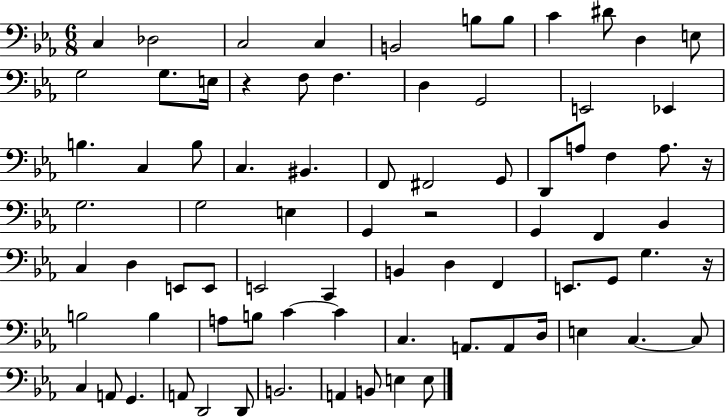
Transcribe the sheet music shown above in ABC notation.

X:1
T:
M:6/8
L:1/8
K:Eb clef=bass
C,2 _D,4 | C,4 C,2 | =B,,4 =B, =B, | C2 ^D =D,2 =E, |
G,4 G,3/2 =E,/2 | z2 F, F,3 | D,2 G,,4 | =E,,4 _E,,2 |
=B,3 C,2 =B, | C,3 ^B,,3 | F,, ^F,,4 G,, | D,, =A, F,2 =A,3/2 z/2 |
G,6 | G,4 =E,2 | G,,2 z4 | G,,2 F,,2 B,,2 |
C,2 D,2 =E,, =E,, | =E,,4 C,,2 | =B,,2 D,2 F,,2 | =E,,3/2 G,, G,3 z/2 |
=B,4 =B,2 | =A, =B, C2- C2 | C,3 =A,,3/2 =A,, D,/2 | =E,2 C,3- C, |
C,2 =A,, G,,3 | =A,, D,,4 D,, | =B,,6 | =A,,2 =B,, =E,2 =E, |]